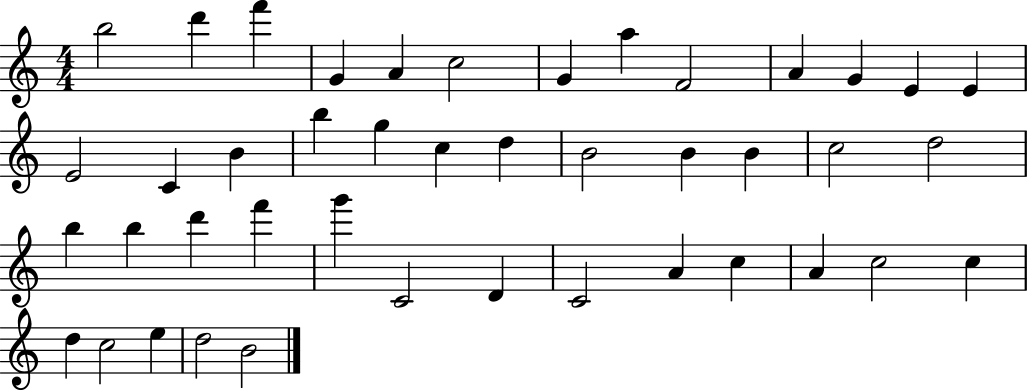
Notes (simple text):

B5/h D6/q F6/q G4/q A4/q C5/h G4/q A5/q F4/h A4/q G4/q E4/q E4/q E4/h C4/q B4/q B5/q G5/q C5/q D5/q B4/h B4/q B4/q C5/h D5/h B5/q B5/q D6/q F6/q G6/q C4/h D4/q C4/h A4/q C5/q A4/q C5/h C5/q D5/q C5/h E5/q D5/h B4/h